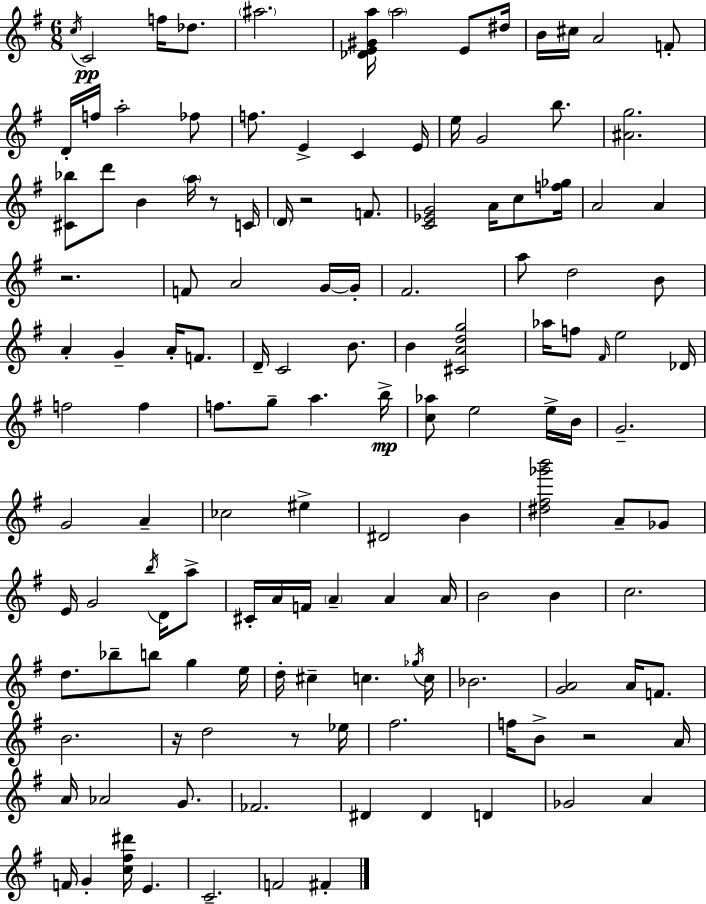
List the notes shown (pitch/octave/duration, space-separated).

{C5/s} C4/h F5/s Db5/e. A#5/h. [Db4,E4,G#4,A5]/s A5/h E4/e D#5/s B4/s C#5/s A4/h F4/e D4/s F5/s A5/h Fb5/e F5/e. E4/q C4/q E4/s E5/s G4/h B5/e. [A#4,G5]/h. [C#4,Bb5]/e D6/e B4/q A5/s R/e C4/s D4/s R/h F4/e. [C4,Eb4,G4]/h A4/s C5/e [F5,Gb5]/s A4/h A4/q R/h. F4/e A4/h G4/s G4/s F#4/h. A5/e D5/h B4/e A4/q G4/q A4/s F4/e. D4/s C4/h B4/e. B4/q [C#4,A4,D5,G5]/h Ab5/s F5/e {F#4/s} E5/h Db4/s F5/h F5/q F5/e. G5/e A5/q. B5/s [C5,Ab5]/e E5/h E5/s B4/s G4/h. G4/h A4/q Cb5/h E#5/q D#4/h B4/q [D#5,F#5,Gb6,B6]/h A4/e Gb4/e E4/s G4/h {B5/s} D4/s A5/e C#4/s A4/s F4/s A4/q A4/q A4/s B4/h B4/q C5/h. D5/e. Bb5/e B5/e G5/q E5/s D5/s C#5/q C5/q. {Gb5/s} C5/s Bb4/h. [G4,A4]/h A4/s F4/e. B4/h. R/s D5/h R/e Eb5/s F#5/h. F5/s B4/e R/h A4/s A4/s Ab4/h G4/e. Fb4/h. D#4/q D#4/q D4/q Gb4/h A4/q F4/s G4/q [C5,F#5,D#6]/s E4/q. C4/h. F4/h F#4/q